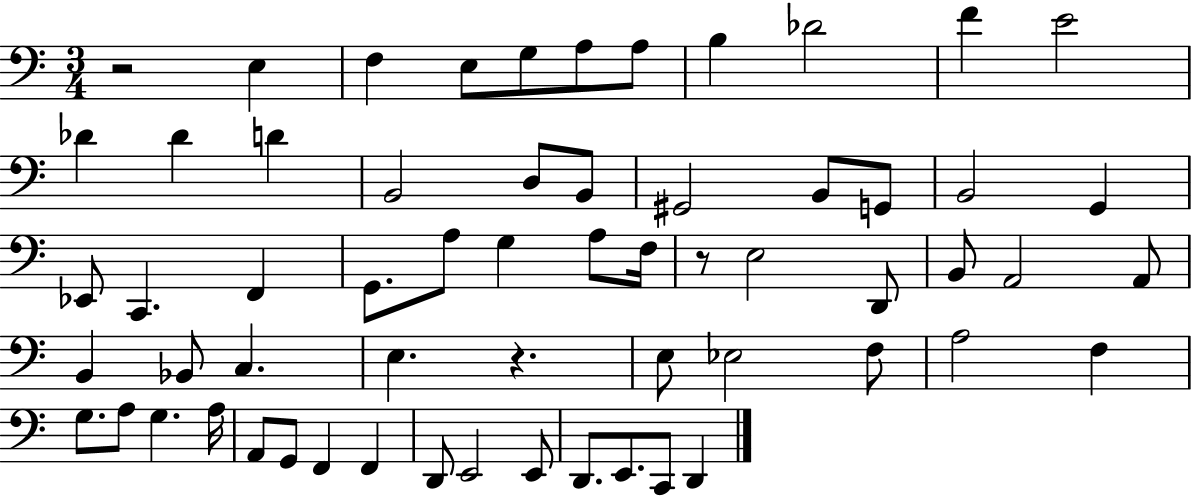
{
  \clef bass
  \numericTimeSignature
  \time 3/4
  \key c \major
  r2 e4 | f4 e8 g8 a8 a8 | b4 des'2 | f'4 e'2 | \break des'4 des'4 d'4 | b,2 d8 b,8 | gis,2 b,8 g,8 | b,2 g,4 | \break ees,8 c,4. f,4 | g,8. a8 g4 a8 f16 | r8 e2 d,8 | b,8 a,2 a,8 | \break b,4 bes,8 c4. | e4. r4. | e8 ees2 f8 | a2 f4 | \break g8. a8 g4. a16 | a,8 g,8 f,4 f,4 | d,8 e,2 e,8 | d,8. e,8. c,8 d,4 | \break \bar "|."
}